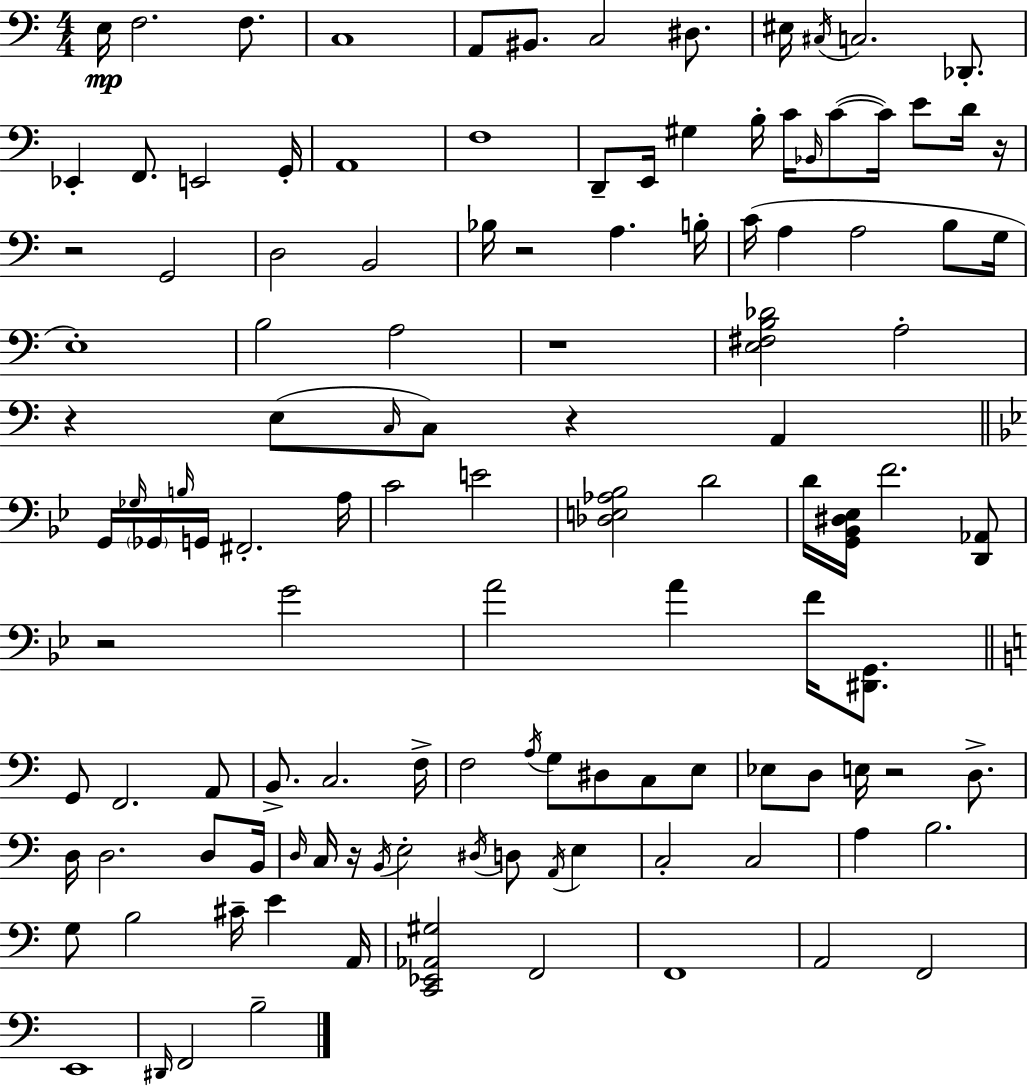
{
  \clef bass
  \numericTimeSignature
  \time 4/4
  \key a \minor
  e16\mp f2. f8. | c1 | a,8 bis,8. c2 dis8. | eis16 \acciaccatura { cis16 } c2. des,8.-. | \break ees,4-. f,8. e,2 g,16-. | a,1 | f1 | d,8-- e,16 gis4 b16-. c'16 \grace { bes,16 }( c'8~ c'16) e'8 d'16 r16 | \break r2 g,2 | d2 b,2 | bes16 r2 a4. b16-. | c'16( a4 a2 b8 g16 | \break e1-.) | b2 a2 | r1 | <e fis b des'>2 a2-. | \break r4 e8( \grace { c16 } c8) r4 a,4 | \bar "||" \break \key bes \major g,16 \grace { ges16 } \parenthesize ges,16 \grace { b16 } g,16 fis,2.-. a16 | c'2 e'2 | <des e aes bes>2 d'2 | d'16 <g, bes, dis ees>16 f'2. <d, aes,>8 | \break r2 g'2 | a'2 a'4 f'16 <dis, g,>8. | \bar "||" \break \key c \major g,8 f,2. a,8 | b,8.-> c2. f16-> | f2 \acciaccatura { a16 } g8 dis8 c8 e8 | ees8 d8 e16 r2 d8.-> | \break d16 d2. d8 b,16 | \grace { d16 } c16 r16 \acciaccatura { b,16 } e2-. \acciaccatura { dis16 } d8 \acciaccatura { a,16 } e4 | c2-. c2 | a4 b2. | \break g8 b2 cis'16-- e'4 a,16 | <c, ees, aes, gis>2 f,2 | f,1 | a,2 f,2 | \break e,1 | \grace { dis,16 } f,2 b2-- | \bar "|."
}